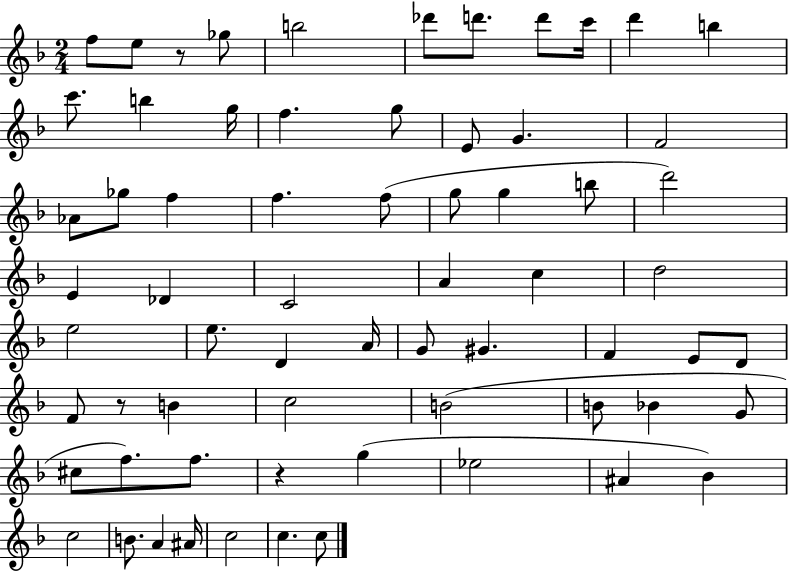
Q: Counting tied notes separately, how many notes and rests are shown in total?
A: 66